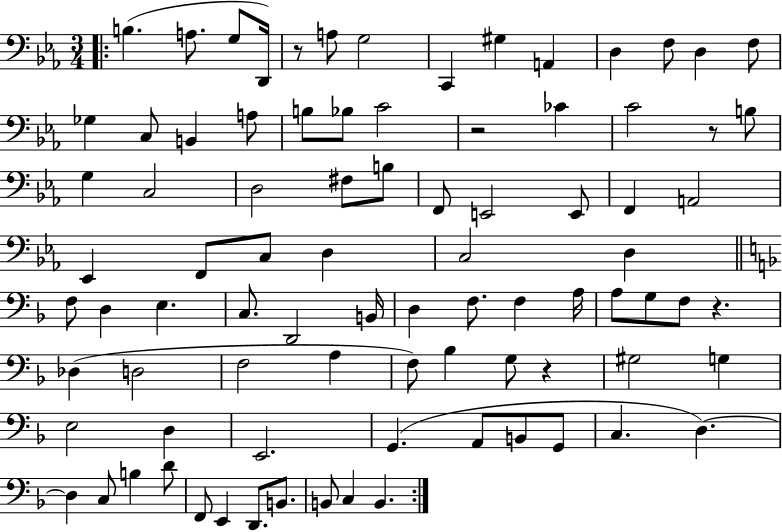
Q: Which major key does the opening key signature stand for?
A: Eb major